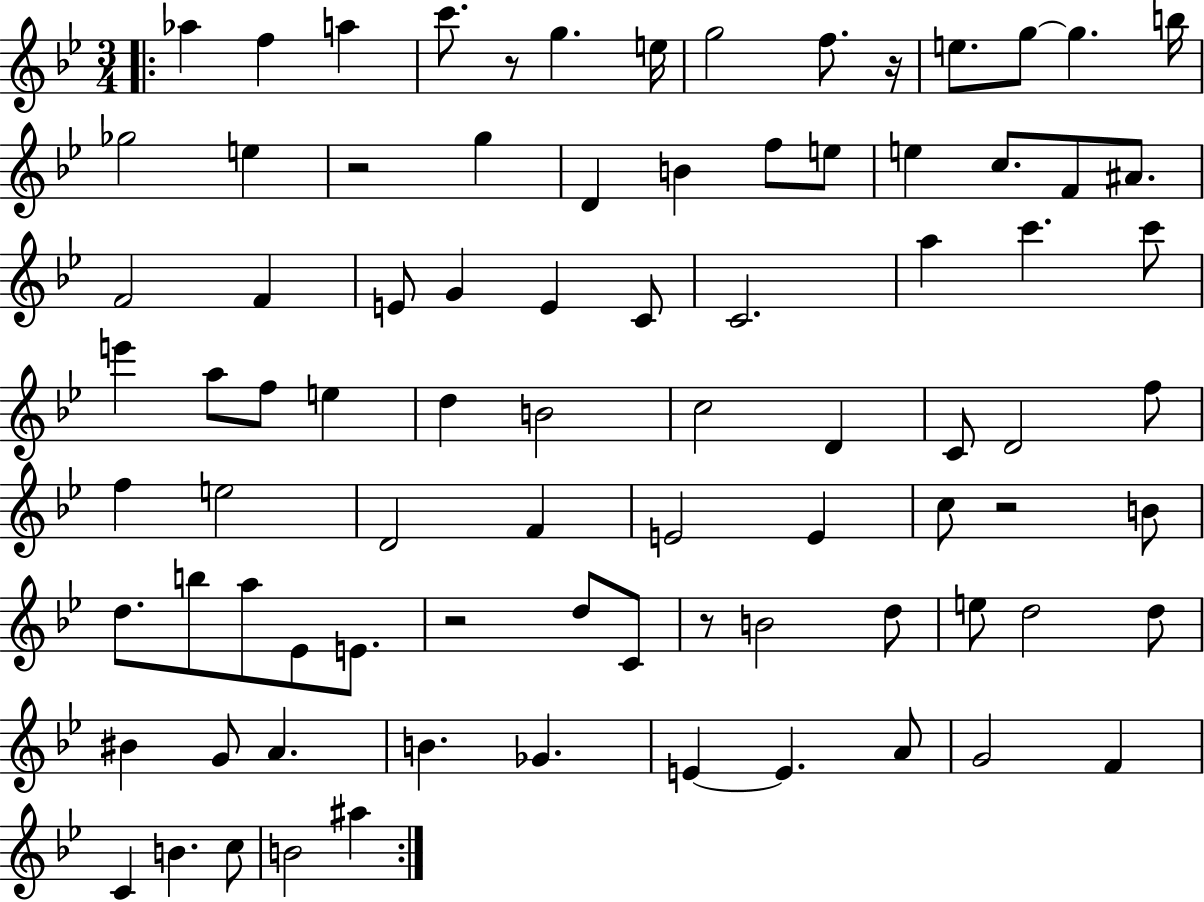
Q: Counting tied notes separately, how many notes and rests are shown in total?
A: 85